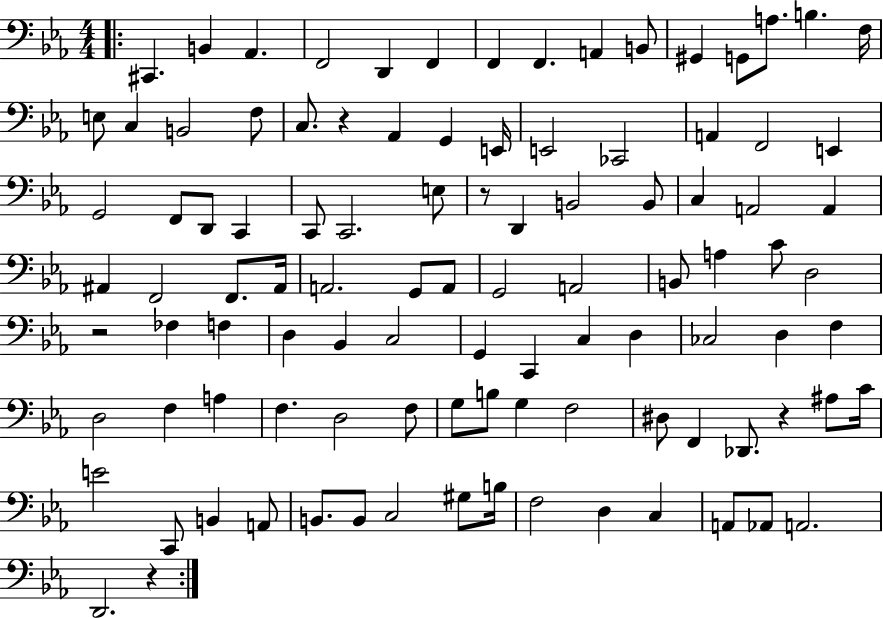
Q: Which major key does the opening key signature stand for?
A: Eb major